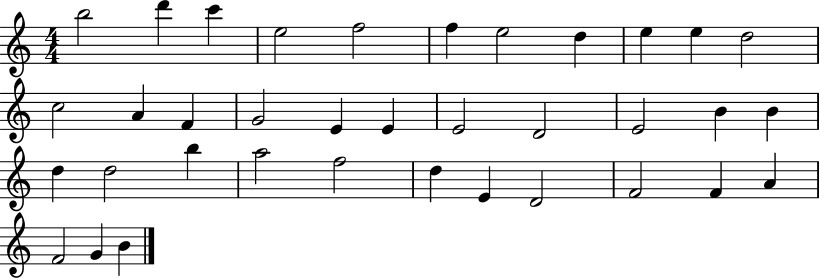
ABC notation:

X:1
T:
M:4/4
L:1/8
K:C
b4 d'2 c'2 | e4 f4 | f2 e4 d2 | e2 e2 d4 |
c4 A2 F2 | G4 E2 E2 | E4 D4 | E4 B2 B2 |
d2 d4 b2 | a4 f4 | d2 E2 D4 | F4 F2 A2 |
F4 G2 B2 |]